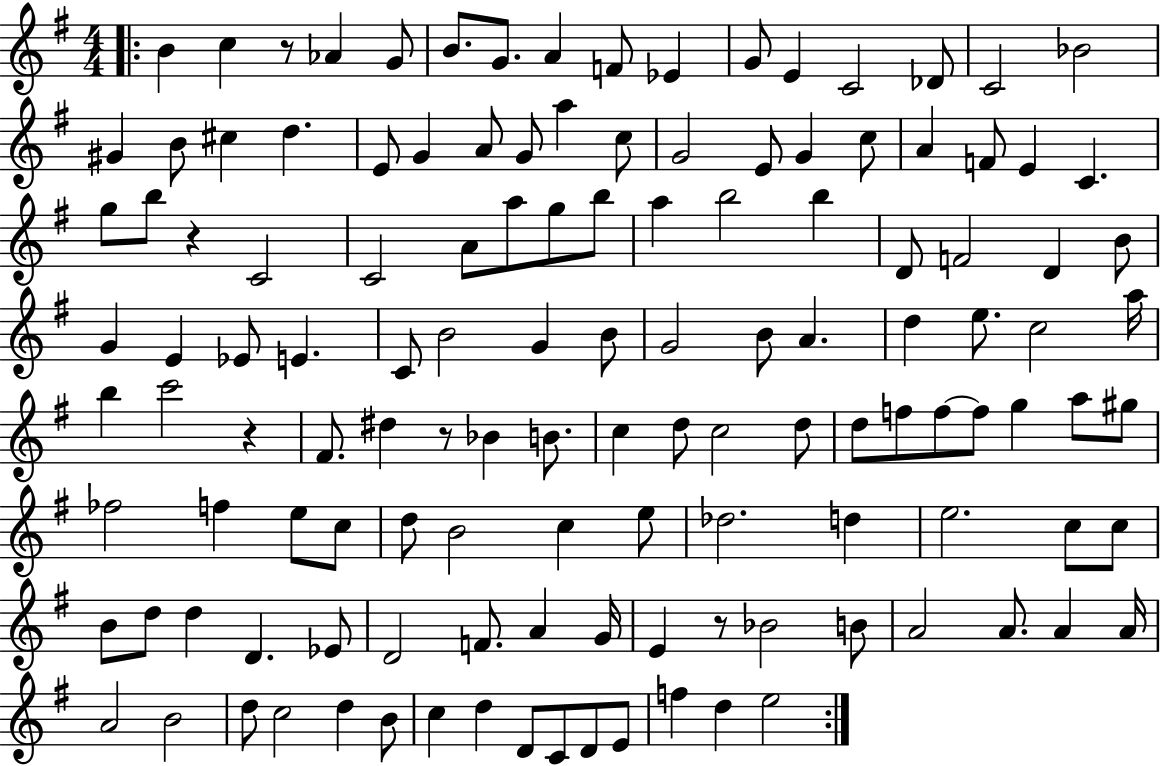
{
  \clef treble
  \numericTimeSignature
  \time 4/4
  \key g \major
  \repeat volta 2 { \bar ".|:" b'4 c''4 r8 aes'4 g'8 | b'8. g'8. a'4 f'8 ees'4 | g'8 e'4 c'2 des'8 | c'2 bes'2 | \break gis'4 b'8 cis''4 d''4. | e'8 g'4 a'8 g'8 a''4 c''8 | g'2 e'8 g'4 c''8 | a'4 f'8 e'4 c'4. | \break g''8 b''8 r4 c'2 | c'2 a'8 a''8 g''8 b''8 | a''4 b''2 b''4 | d'8 f'2 d'4 b'8 | \break g'4 e'4 ees'8 e'4. | c'8 b'2 g'4 b'8 | g'2 b'8 a'4. | d''4 e''8. c''2 a''16 | \break b''4 c'''2 r4 | fis'8. dis''4 r8 bes'4 b'8. | c''4 d''8 c''2 d''8 | d''8 f''8 f''8~ f''8 g''4 a''8 gis''8 | \break fes''2 f''4 e''8 c''8 | d''8 b'2 c''4 e''8 | des''2. d''4 | e''2. c''8 c''8 | \break b'8 d''8 d''4 d'4. ees'8 | d'2 f'8. a'4 g'16 | e'4 r8 bes'2 b'8 | a'2 a'8. a'4 a'16 | \break a'2 b'2 | d''8 c''2 d''4 b'8 | c''4 d''4 d'8 c'8 d'8 e'8 | f''4 d''4 e''2 | \break }
}